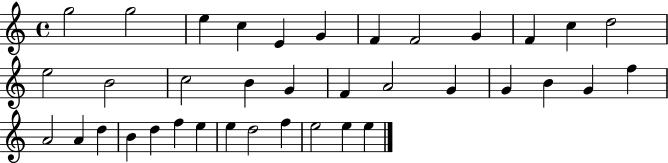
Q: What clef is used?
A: treble